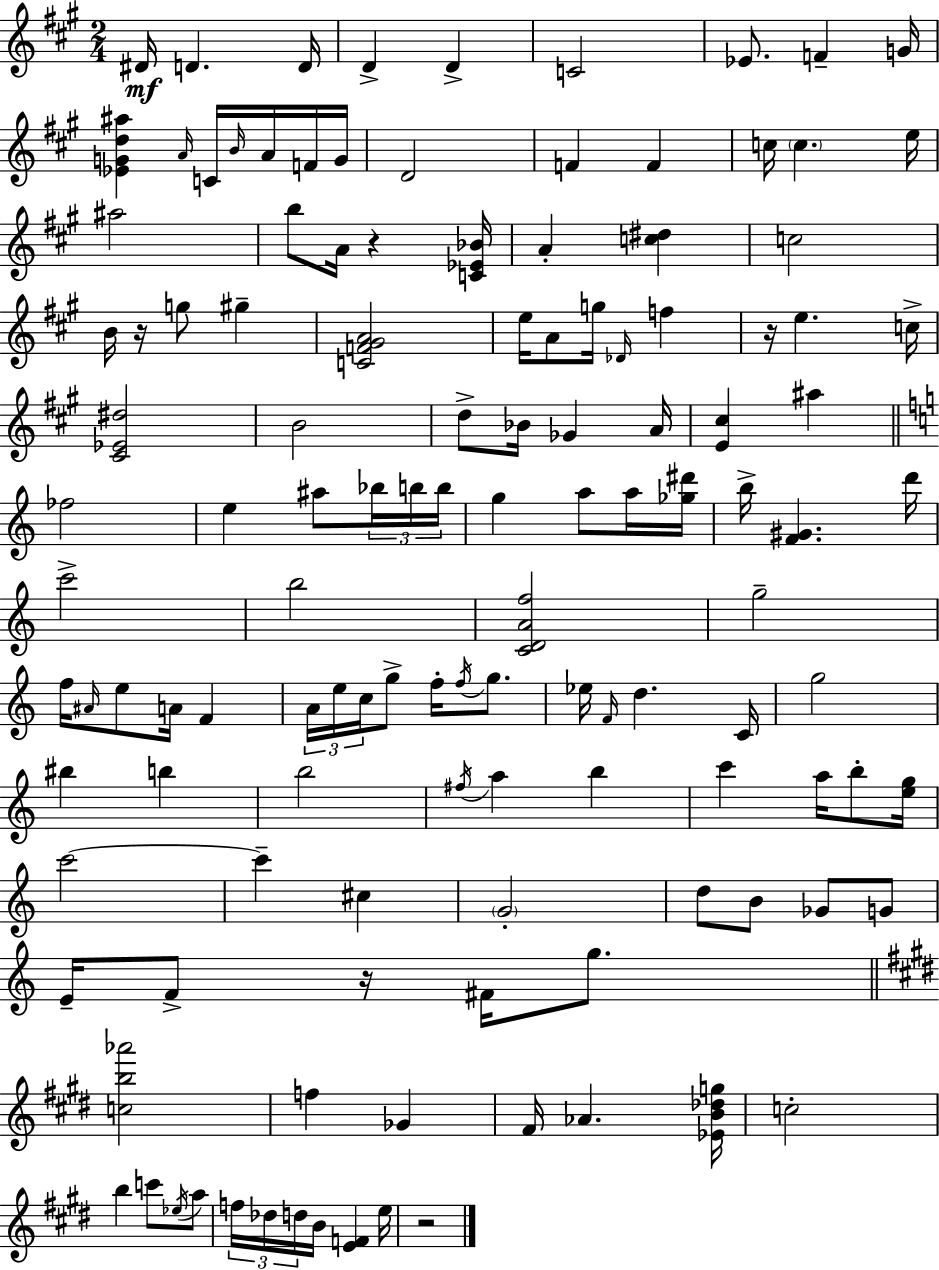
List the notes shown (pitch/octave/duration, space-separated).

D#4/s D4/q. D4/s D4/q D4/q C4/h Eb4/e. F4/q G4/s [Eb4,G4,D5,A#5]/q {A4/s} C4/s {B4/s} A4/s F4/s G4/s D4/h F4/q F4/q C5/s C5/q. E5/s A#5/h B5/e A4/s R/q [C4,Eb4,Bb4]/s A4/q [C5,D#5]/q C5/h B4/s R/s G5/e G#5/q [C4,F4,G#4,A4]/h E5/s A4/e G5/s {Db4/s} F5/q R/s E5/q. C5/s [C#4,Eb4,D#5]/h B4/h D5/e Bb4/s Gb4/q A4/s [E4,C#5]/q A#5/q Fb5/h E5/q A#5/e 3(Bb5/s B5/s B5/s) G5/q A5/e A5/s [Gb5,D#6]/s B5/s [F4,G#4]/q. D6/s C6/h B5/h [C4,D4,A4,F5]/h G5/h F5/s {A#4/s} E5/e A4/s F4/q 3(A4/s E5/s C5/s) G5/e F5/s {F5/s} G5/e. Eb5/s {F4/s} D5/q. C4/s G5/h B#5/q B5/q B5/h {F#5/s} A5/q B5/q C6/q A5/s B5/e [E5,G5]/s C6/h C6/q C#5/q G4/h D5/e B4/e Gb4/e G4/e E4/s F4/e R/s F#4/s G5/e. [C5,B5,Ab6]/h F5/q Gb4/q F#4/s Ab4/q. [Eb4,B4,Db5,G5]/s C5/h B5/q C6/e {Eb5/s} A5/e 3(F5/s Db5/s D5/s) B4/s [E4,F4]/q E5/s R/h